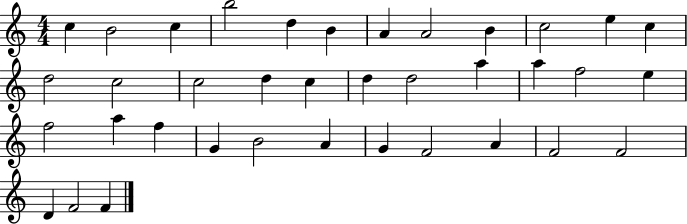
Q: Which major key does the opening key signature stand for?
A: C major